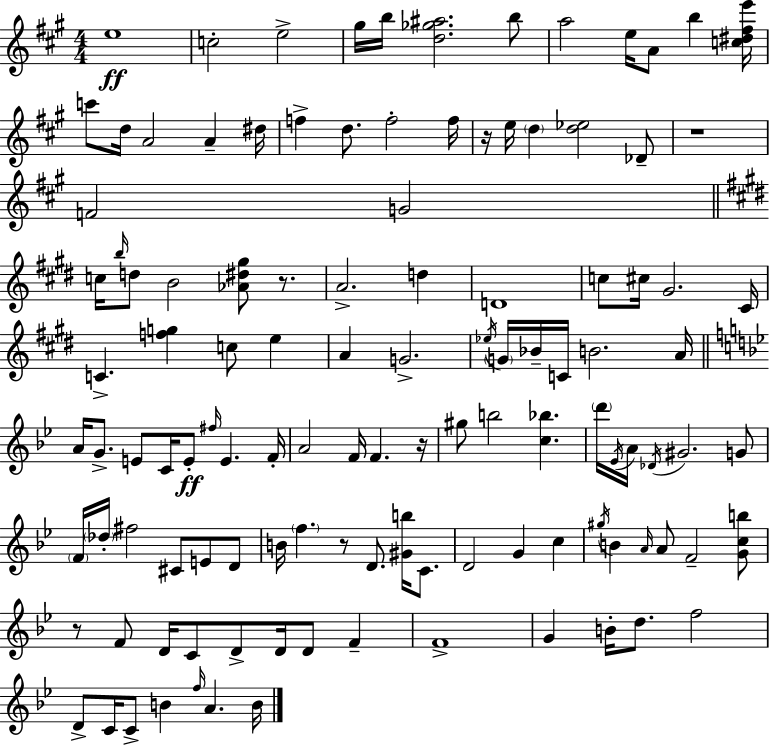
E5/w C5/h E5/h G#5/s B5/s [D5,Gb5,A#5]/h. B5/e A5/h E5/s A4/e B5/q [C5,D#5,F#5,E6]/s C6/e D5/s A4/h A4/q D#5/s F5/q D5/e. F5/h F5/s R/s E5/s D5/q [D5,Eb5]/h Db4/e R/w F4/h G4/h C5/s {B5/s} D5/e B4/h [Ab4,D#5,G#5]/e R/e. A4/h. D5/q D4/w C5/e C#5/s G#4/h. C#4/s C4/q. [F5,G5]/q C5/e E5/q A4/q G4/h. {Eb5/s} G4/s Bb4/s C4/s B4/h. A4/s A4/s G4/e. E4/e C4/s E4/e {F#5/s} E4/q. F4/s A4/h F4/s F4/q. R/s G#5/e B5/h [C5,Bb5]/q. D6/s {Eb4/s} A4/s {Db4/s} G#4/h. G4/e F4/s Db5/s F#5/h C#4/e E4/e D4/e B4/s F5/q. R/e D4/e. [G#4,B5]/s C4/e. D4/h G4/q C5/q {G#5/s} B4/q {A4/s} A4/e F4/h [G4,C5,B5]/e R/e F4/e D4/s C4/e D4/e D4/s D4/e F4/q F4/w G4/q B4/s D5/e. F5/h D4/e C4/s C4/e B4/q {F5/s} A4/q. B4/s